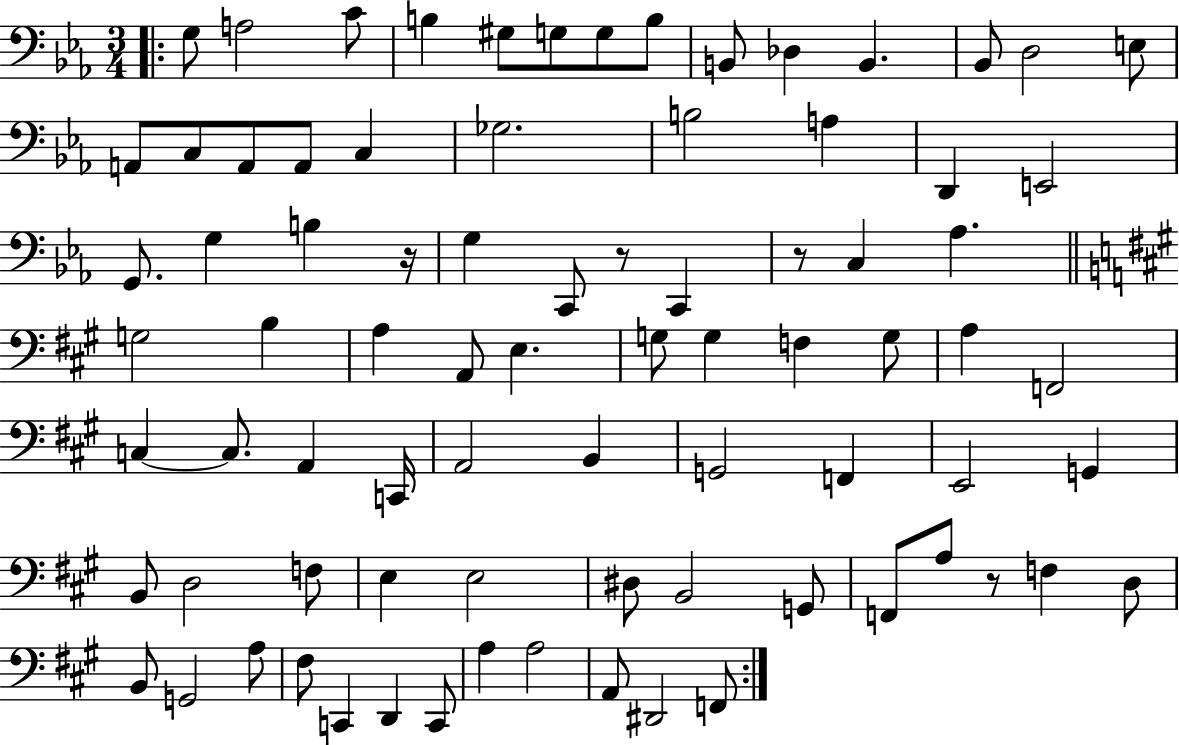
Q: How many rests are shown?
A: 4